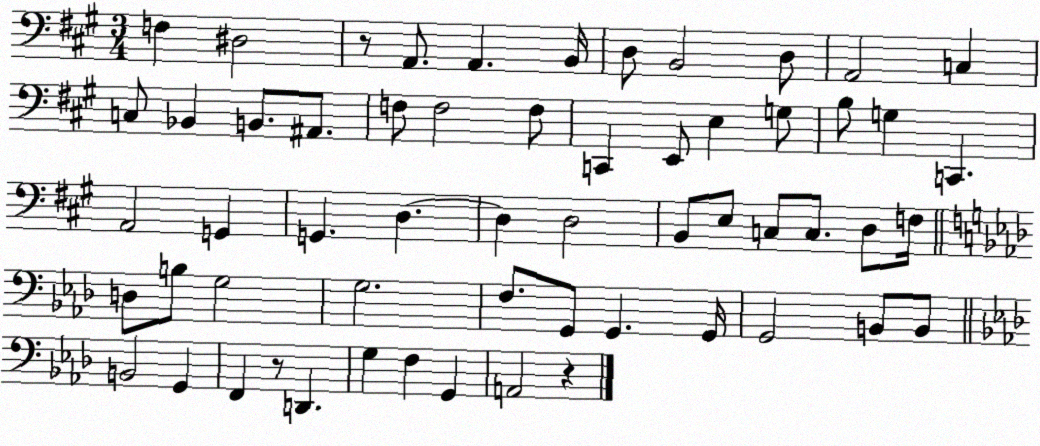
X:1
T:
M:3/4
L:1/8
K:A clef=bass
=F,2 ^D,4 | z A,,3/2 A,,3 B,,/2 | D, B,,4 D, | A,,4 =C,2 |
=C, _B,,2 =B,,3/2 ^A,,3/2 | =F, =F,4 =F, | =C,,2 E,, E,2 =G, | B, =G,2 =C,,3 |
A,,4 =G,,2 | =G,,3 D,3- | D,2 D,4 | B,, E, =C, =C,3/2 D, =F,/2 ||
K:Ab clef=bass
=D, =B, G,4 | G,6 | F,3/2 G,, G,,3 G,,/2 | G,,4 =B,, =B,, ||
K:Ab clef=bass
=B,,4 G,,2 | F,,2 z =D,,3 | G,2 F,2 G,,2 | =A,,4 z2 |]